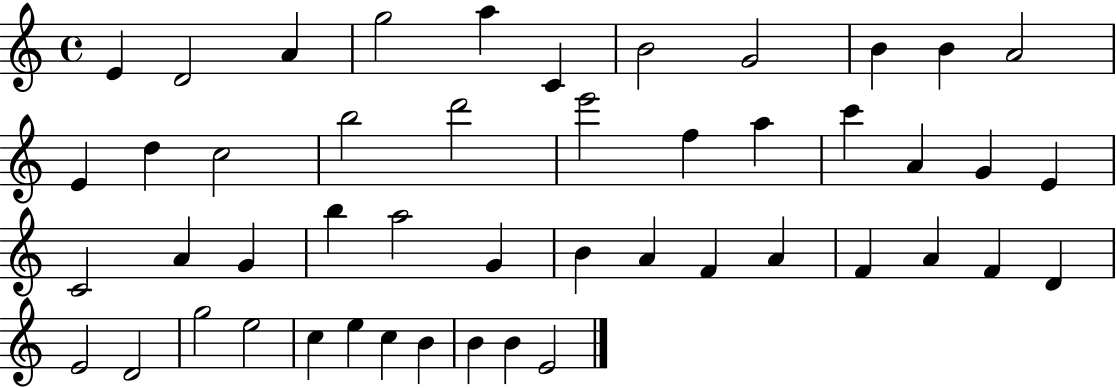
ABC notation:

X:1
T:
M:C
L:1/8
K:C
E2 D4 A2 | g4 a2 C2 | B4 G4 | B2 B2 A4 |
E2 d2 c4 | b4 d'4 | e'4 f2 a2 | c'2 A2 G2 E2 |
C4 A2 G2 | b2 a4 G2 | B2 A2 F2 A2 | F2 A2 F2 D2 |
E4 D4 | g4 e4 | c2 e2 c2 B2 | B2 B2 E4 |]